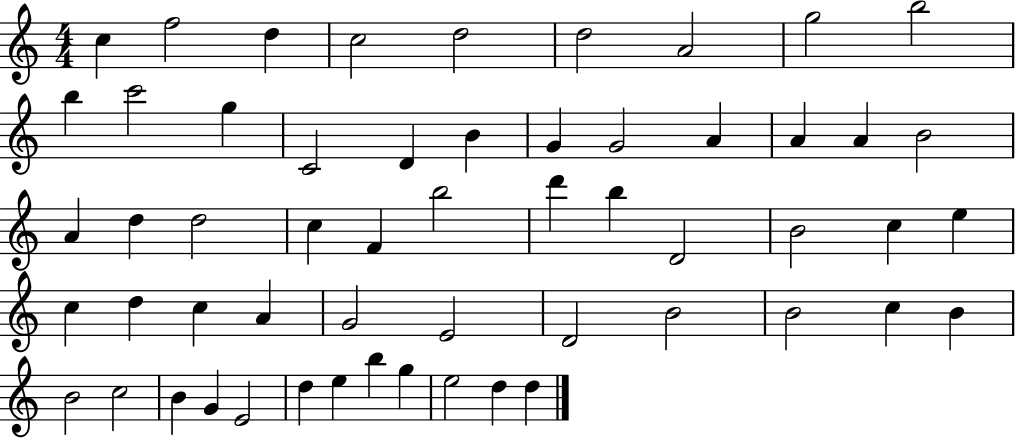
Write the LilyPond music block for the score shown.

{
  \clef treble
  \numericTimeSignature
  \time 4/4
  \key c \major
  c''4 f''2 d''4 | c''2 d''2 | d''2 a'2 | g''2 b''2 | \break b''4 c'''2 g''4 | c'2 d'4 b'4 | g'4 g'2 a'4 | a'4 a'4 b'2 | \break a'4 d''4 d''2 | c''4 f'4 b''2 | d'''4 b''4 d'2 | b'2 c''4 e''4 | \break c''4 d''4 c''4 a'4 | g'2 e'2 | d'2 b'2 | b'2 c''4 b'4 | \break b'2 c''2 | b'4 g'4 e'2 | d''4 e''4 b''4 g''4 | e''2 d''4 d''4 | \break \bar "|."
}